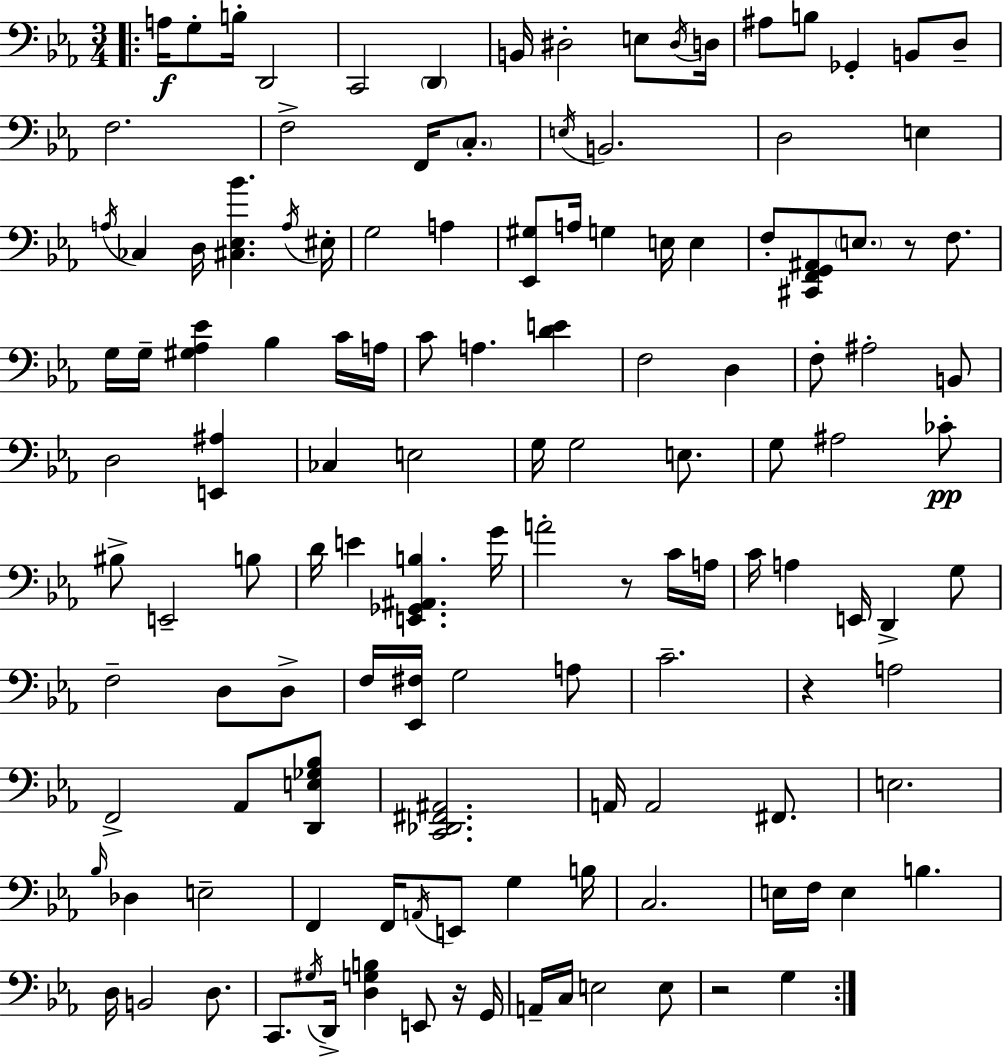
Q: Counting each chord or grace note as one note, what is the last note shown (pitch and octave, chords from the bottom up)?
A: G3